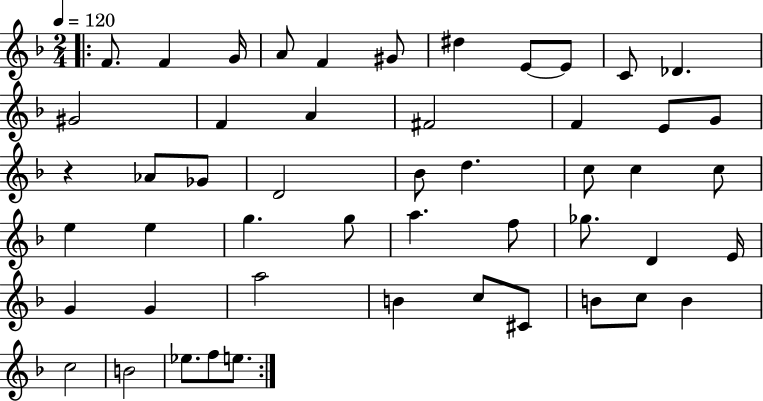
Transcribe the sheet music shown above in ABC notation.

X:1
T:
M:2/4
L:1/8
Q:1/4=120
K:F
|: F3/2 F2 G/2 | A F2 ^G | ^d2 E- E | C _D3 |
^G4 | F2 A2 | ^F4 | F2 E G |
z2 _A _G | D4 | B d3 | c c2 c |
e2 e2 | g3 g | a3 f | _g3/2 D2 E/2 |
G2 G2 | a4 | =B2 c ^C | =B c =B2 |
c4 | =B4 | _e3/2 f =e3/2 :|